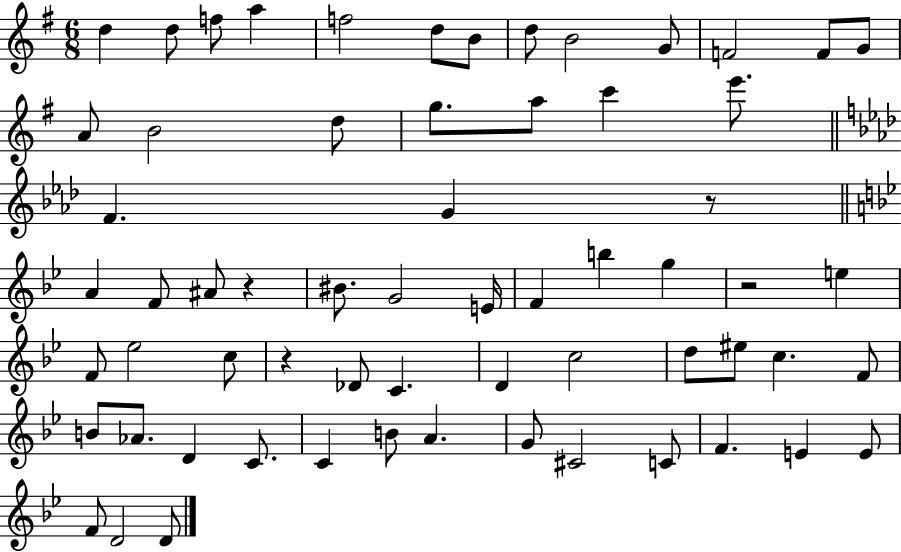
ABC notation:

X:1
T:
M:6/8
L:1/8
K:G
d2 d =f a2 | =f4 d B | d B4 G | =F4 =F G |
A B4 d | g3/2 a c'2 e'3/2 ||
K:Ab
F3 G2 z ||
K:Gm
A2 F ^A z2 | ^B3/2 G4 =E/2 | F2 =b2 g2 | z4 =e2 |
F e4 c | z2 _D C3 | D2 c4 | d ^e c3 F |
=B _A3/2 D2 C3/2 | C2 =B A3 | G ^C4 =C | F3 =E2 =E |
F D4 D |]